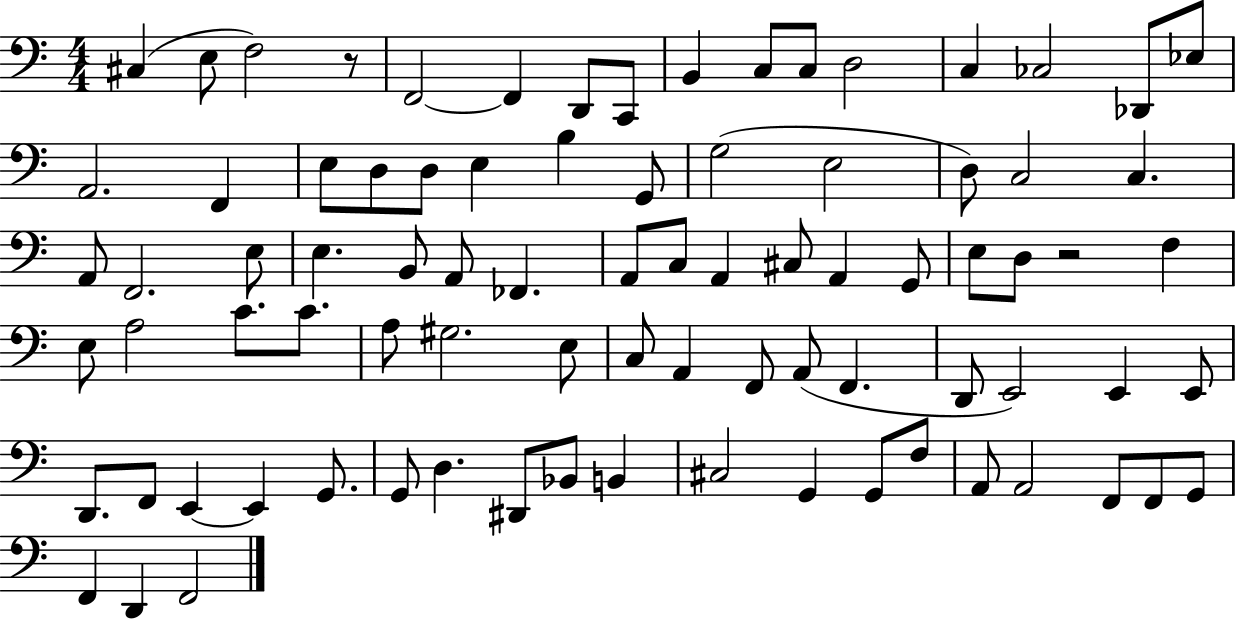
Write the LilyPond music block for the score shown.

{
  \clef bass
  \numericTimeSignature
  \time 4/4
  \key c \major
  cis4( e8 f2) r8 | f,2~ f,4 d,8 c,8 | b,4 c8 c8 d2 | c4 ces2 des,8 ees8 | \break a,2. f,4 | e8 d8 d8 e4 b4 g,8 | g2( e2 | d8) c2 c4. | \break a,8 f,2. e8 | e4. b,8 a,8 fes,4. | a,8 c8 a,4 cis8 a,4 g,8 | e8 d8 r2 f4 | \break e8 a2 c'8. c'8. | a8 gis2. e8 | c8 a,4 f,8 a,8( f,4. | d,8 e,2) e,4 e,8 | \break d,8. f,8 e,4~ e,4 g,8. | g,8 d4. dis,8 bes,8 b,4 | cis2 g,4 g,8 f8 | a,8 a,2 f,8 f,8 g,8 | \break f,4 d,4 f,2 | \bar "|."
}